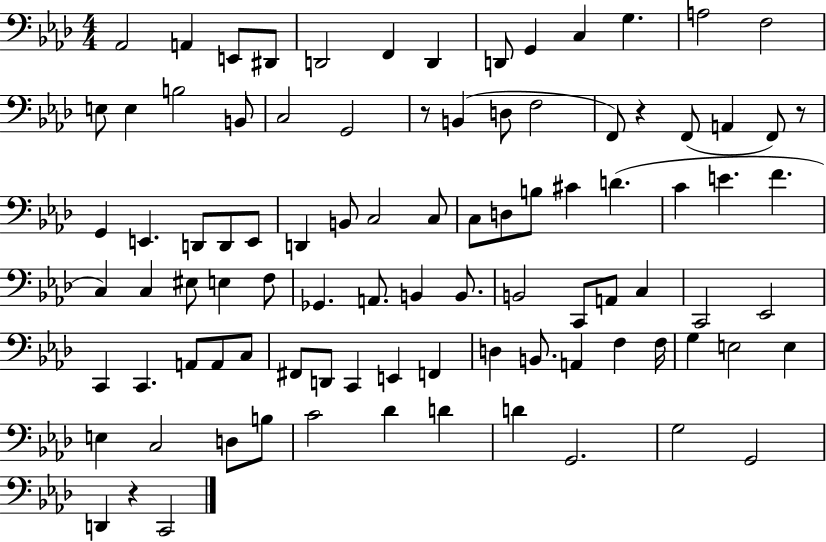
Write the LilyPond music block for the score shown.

{
  \clef bass
  \numericTimeSignature
  \time 4/4
  \key aes \major
  aes,2 a,4 e,8 dis,8 | d,2 f,4 d,4 | d,8 g,4 c4 g4. | a2 f2 | \break e8 e4 b2 b,8 | c2 g,2 | r8 b,4( d8 f2 | f,8) r4 f,8( a,4 f,8) r8 | \break g,4 e,4. d,8 d,8 e,8 | d,4 b,8 c2 c8 | c8 d8 b8 cis'4 d'4.( | c'4 e'4. f'4. | \break c4) c4 eis8 e4 f8 | ges,4. a,8. b,4 b,8. | b,2 c,8 a,8 c4 | c,2 ees,2 | \break c,4 c,4. a,8 a,8 c8 | fis,8 d,8 c,4 e,4 f,4 | d4 b,8. a,4 f4 f16 | g4 e2 e4 | \break e4 c2 d8 b8 | c'2 des'4 d'4 | d'4 g,2. | g2 g,2 | \break d,4 r4 c,2 | \bar "|."
}